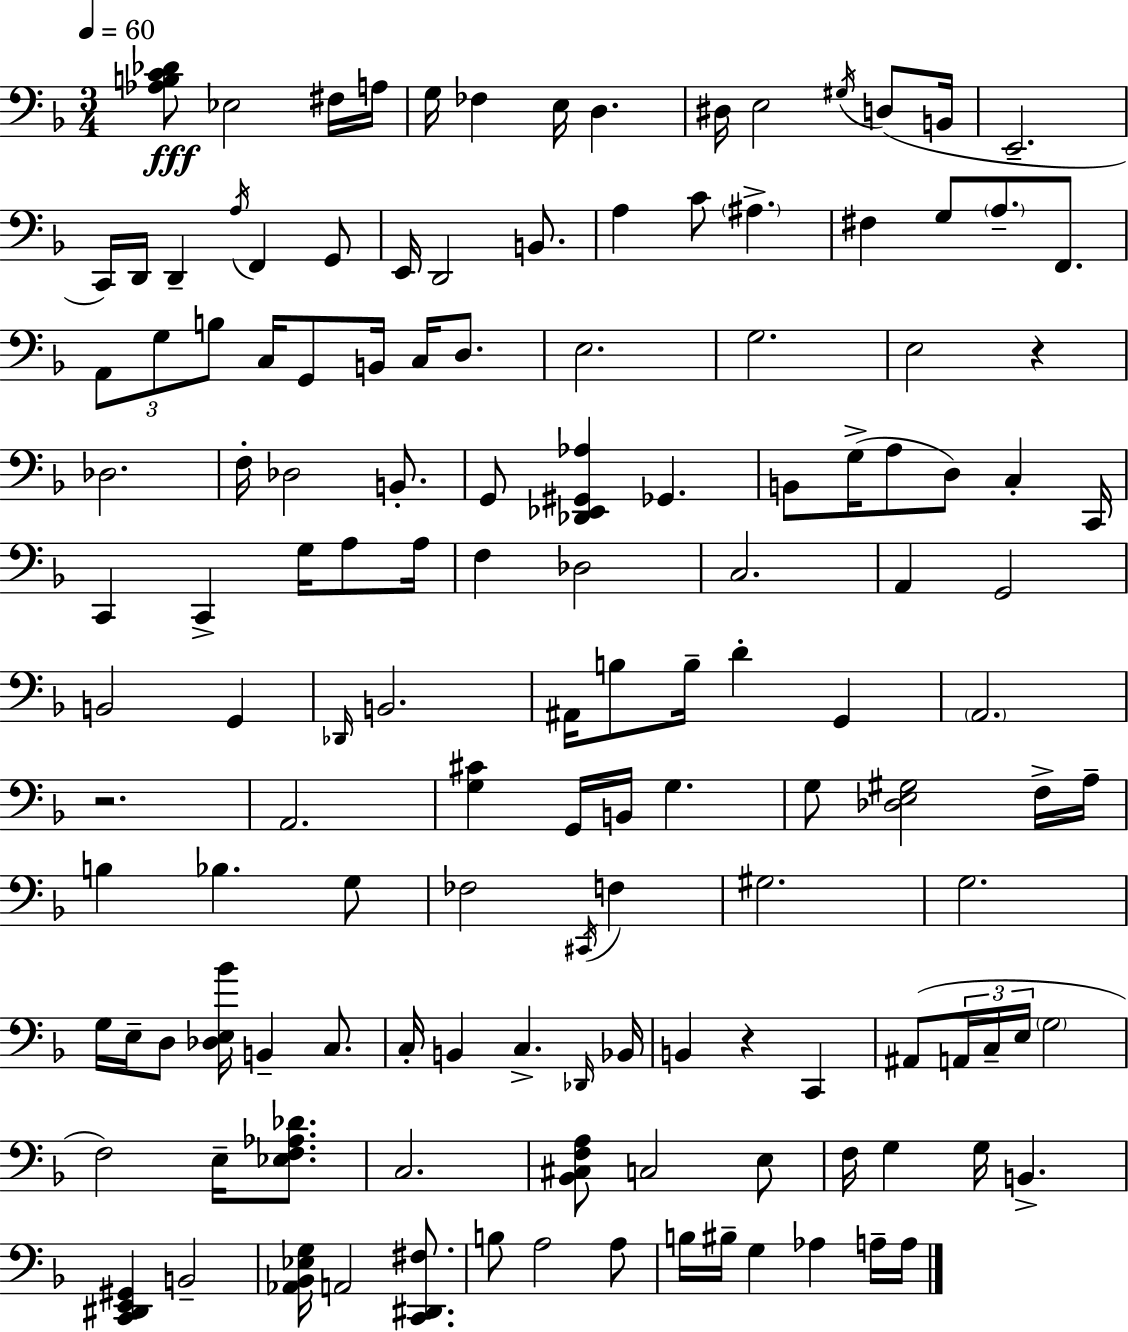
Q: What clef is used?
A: bass